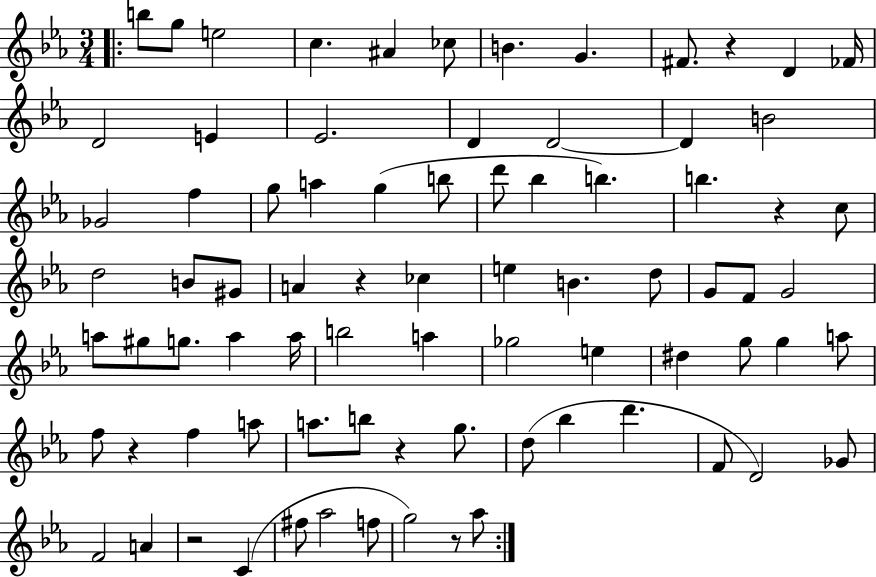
{
  \clef treble
  \numericTimeSignature
  \time 3/4
  \key ees \major
  \repeat volta 2 { \bar ".|:" b''8 g''8 e''2 | c''4. ais'4 ces''8 | b'4. g'4. | fis'8. r4 d'4 fes'16 | \break d'2 e'4 | ees'2. | d'4 d'2~ | d'4 b'2 | \break ges'2 f''4 | g''8 a''4 g''4( b''8 | d'''8 bes''4 b''4.) | b''4. r4 c''8 | \break d''2 b'8 gis'8 | a'4 r4 ces''4 | e''4 b'4. d''8 | g'8 f'8 g'2 | \break a''8 gis''8 g''8. a''4 a''16 | b''2 a''4 | ges''2 e''4 | dis''4 g''8 g''4 a''8 | \break f''8 r4 f''4 a''8 | a''8. b''8 r4 g''8. | d''8( bes''4 d'''4. | f'8 d'2) ges'8 | \break f'2 a'4 | r2 c'4( | fis''8 aes''2 f''8 | g''2) r8 aes''8 | \break }
}